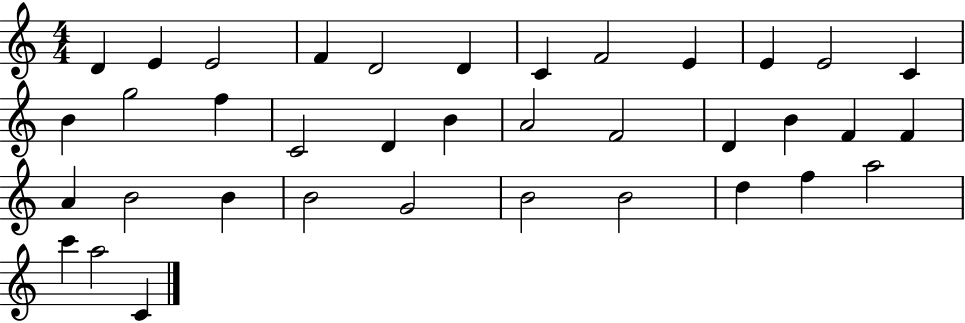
D4/q E4/q E4/h F4/q D4/h D4/q C4/q F4/h E4/q E4/q E4/h C4/q B4/q G5/h F5/q C4/h D4/q B4/q A4/h F4/h D4/q B4/q F4/q F4/q A4/q B4/h B4/q B4/h G4/h B4/h B4/h D5/q F5/q A5/h C6/q A5/h C4/q